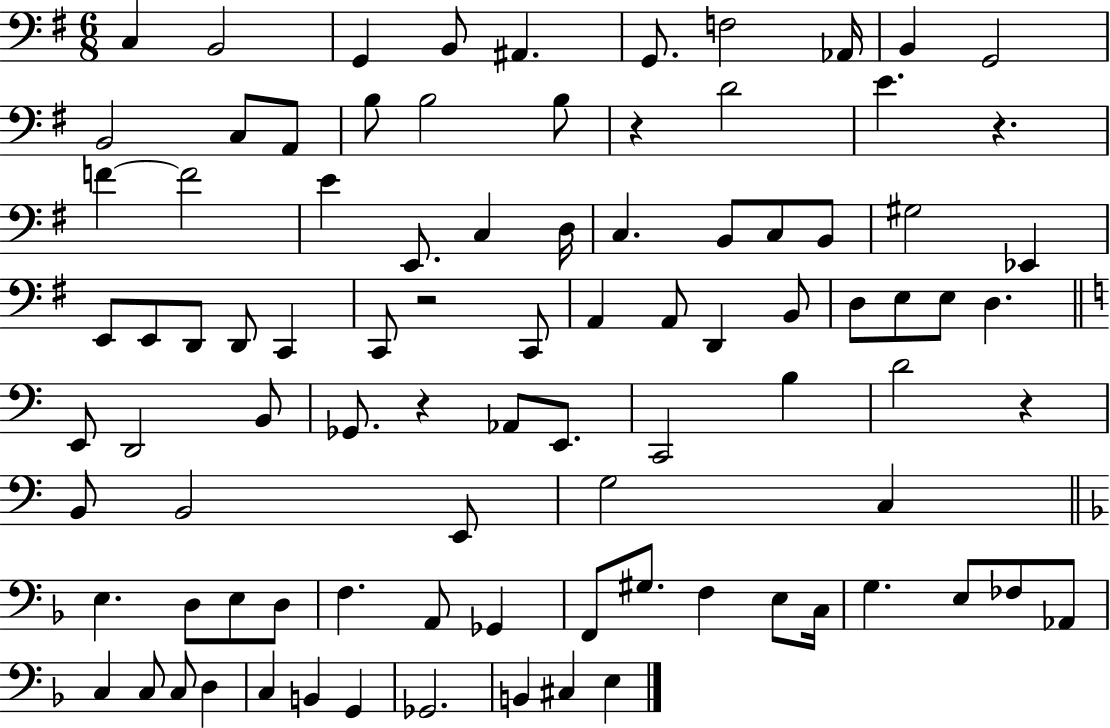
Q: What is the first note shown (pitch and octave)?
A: C3